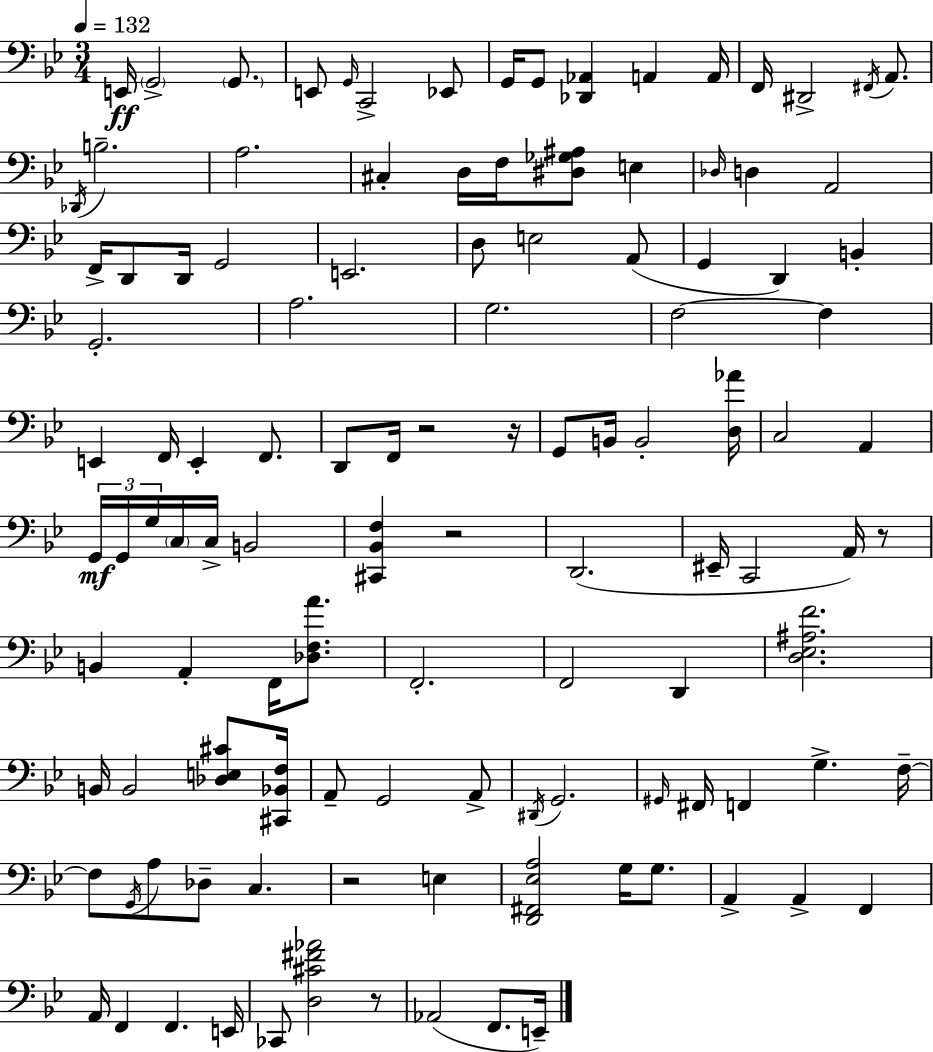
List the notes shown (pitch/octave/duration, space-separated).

E2/s G2/h G2/e. E2/e {G2/s} C2/h Eb2/e G2/s G2/e [Db2,Ab2]/q A2/q A2/s F2/s D#2/h {F#2/s} A2/e. {Db2/s} B3/h. A3/h. C#3/q D3/s F3/s [D#3,Gb3,A#3]/e E3/q {Db3/s} D3/q A2/h F2/s D2/e D2/s G2/h E2/h. D3/e E3/h A2/e G2/q D2/q B2/q G2/h. A3/h. G3/h. F3/h F3/q E2/q F2/s E2/q F2/e. D2/e F2/s R/h R/s G2/e B2/s B2/h [D3,Ab4]/s C3/h A2/q 3(G2/s G2/s G3/s) C3/s C3/s B2/h [C#2,Bb2,F3]/q R/h D2/h. E#2/s C2/h A2/s R/e B2/q A2/q F2/s [Db3,F3,A4]/e. F2/h. F2/h D2/q [D3,Eb3,A#3,F4]/h. B2/s B2/h [Db3,E3,C#4]/e [C#2,Bb2,F3]/s A2/e G2/h A2/e {D#2/s} G2/h. {G#2/s} F#2/s F2/q G3/q. F3/s F3/e {G2/s} A3/e Db3/e C3/q. R/h E3/q [D2,F#2,Eb3,A3]/h G3/s G3/e. A2/q A2/q F2/q A2/s F2/q F2/q. E2/s Cb2/e [D3,C#4,F#4,Ab4]/h R/e Ab2/h F2/e. E2/s